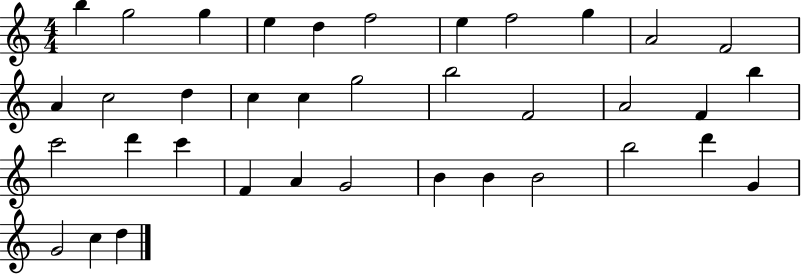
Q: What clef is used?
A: treble